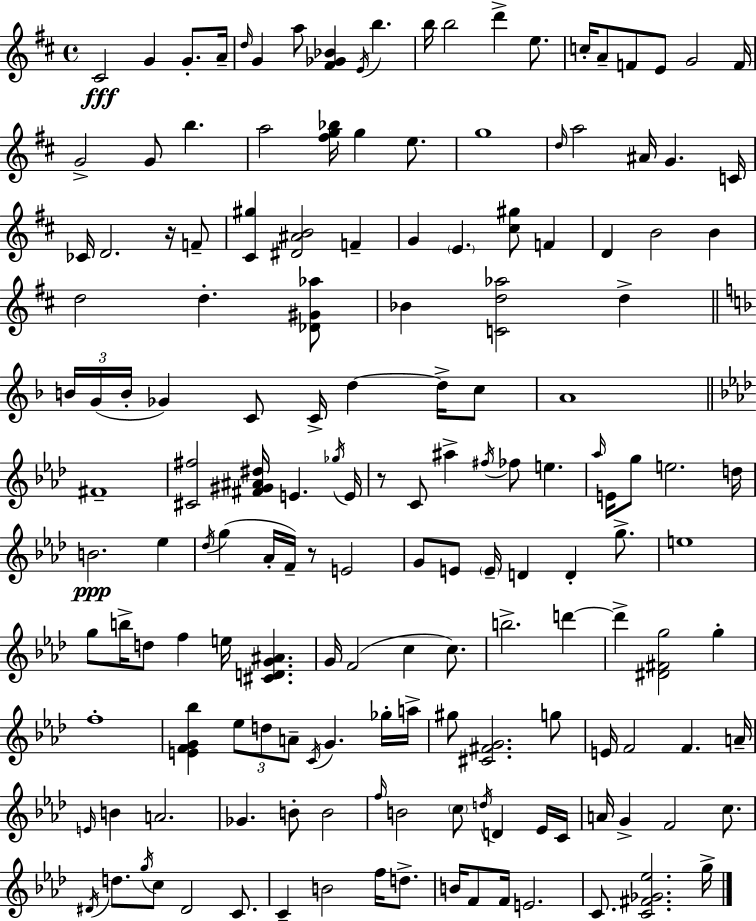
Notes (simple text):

C#4/h G4/q G4/e. A4/s {D5/s} G4/q A5/e [F#4,Gb4,Bb4]/q {E4/s} B5/q. B5/s B5/h D6/q E5/e. C5/s A4/e F4/e E4/e G4/h F4/s G4/h G4/e B5/q. A5/h [F#5,G5,Bb5]/s G5/q E5/e. G5/w {D5/s} A5/h A#4/s G4/q. C4/s Cb4/s D4/h. R/s F4/e [C#4,G#5]/q [D#4,A#4,B4]/h F4/q G4/q E4/q. [C#5,G#5]/e F4/q D4/q B4/h B4/q D5/h D5/q. [Db4,G#4,Ab5]/e Bb4/q [C4,D5,Ab5]/h D5/q 3(B4/s G4/s B4/s) Gb4/q C4/e C4/s D5/q D5/s C5/e A4/w F#4/w [C#4,F#5]/h [F#4,G#4,A#4,D#5]/s E4/q. {Gb5/s} E4/s R/e C4/e A#5/q {F#5/s} Fb5/e E5/q. {Ab5/s} E4/s G5/e E5/h. D5/s B4/h. Eb5/q {Db5/s} G5/q Ab4/s F4/s R/e E4/h G4/e E4/e E4/s D4/q D4/q G5/e. E5/w G5/e B5/s D5/e F5/q E5/s [C#4,D4,G4,A#4]/q. G4/s F4/h C5/q C5/e. B5/h. D6/q D6/q [D#4,F#4,G5]/h G5/q F5/w [E4,F4,G4,Bb5]/q 3(Eb5/e D5/e A4/e) {C4/s} G4/q. Gb5/s A5/s G#5/e [C#4,F#4,G4]/h. G5/e E4/s F4/h F4/q. A4/s {E4/s} B4/q A4/h. Gb4/q. B4/e B4/h {F5/s} B4/h C5/e {D5/s} D4/q Eb4/s C4/s A4/s G4/q F4/h C5/e. {D#4/s} D5/e. {G5/s} C5/e D#4/h C4/e. C4/q B4/h F5/s D5/e. B4/s F4/e F4/s E4/h. C4/e. [C4,F#4,Gb4,Eb5]/h. G5/s